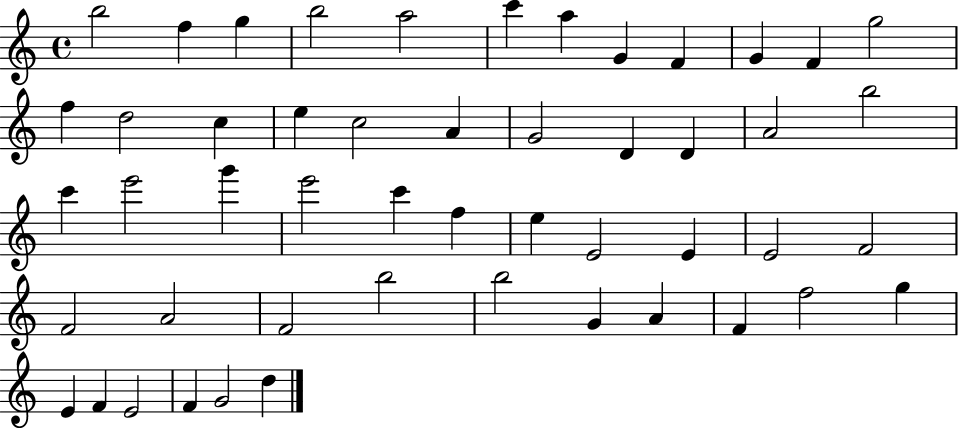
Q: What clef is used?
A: treble